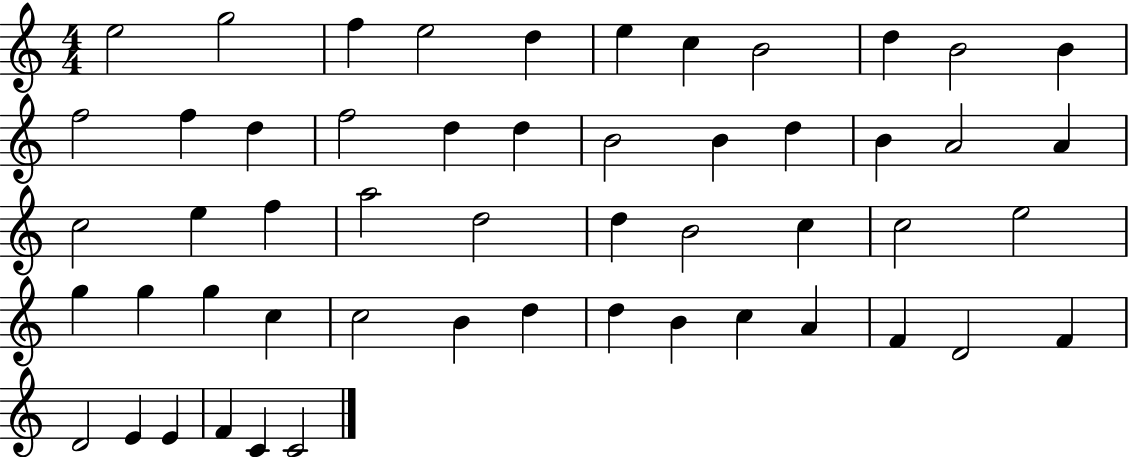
X:1
T:
M:4/4
L:1/8
K:C
e4 g4 | f2 e4 d2 | e2 c2 B4 | d2 B4 B2 |
f4 f2 d2 | f4 d2 d2 | B4 B2 d2 | B2 A4 A2 |
c4 e2 f2 | a4 d4 | d2 B4 c2 | c4 e4 |
g2 g2 g2 c2 | c4 B2 d2 | d2 B2 c2 A2 | F2 D4 F2 |
D4 E2 E2 | F2 C2 C4 |]